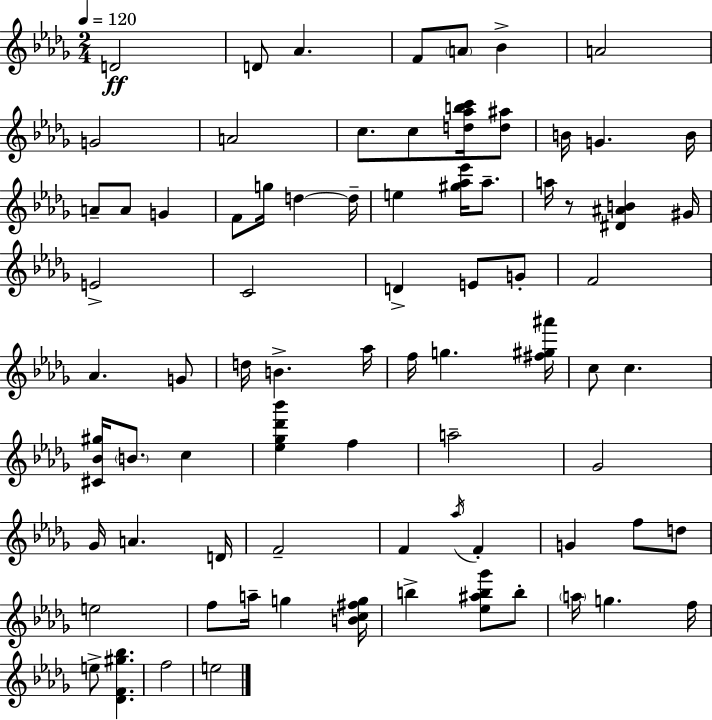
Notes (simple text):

D4/h D4/e Ab4/q. F4/e A4/e Bb4/q A4/h G4/h A4/h C5/e. C5/e [D5,Ab5,B5,C6]/s [D5,A#5]/e B4/s G4/q. B4/s A4/e A4/e G4/q F4/e G5/s D5/q D5/s E5/q [G#5,Ab5,Eb6]/s Ab5/e. A5/s R/e [D#4,A#4,B4]/q G#4/s E4/h C4/h D4/q E4/e G4/e F4/h Ab4/q. G4/e D5/s B4/q. Ab5/s F5/s G5/q. [F#5,G#5,A#6]/s C5/e C5/q. [C#4,Bb4,G#5]/s B4/e. C5/q [Eb5,Gb5,Db6,Bb6]/q F5/q A5/h Gb4/h Gb4/s A4/q. D4/s F4/h F4/q {Ab5/s} F4/q G4/q F5/e D5/e E5/h F5/e A5/s G5/q [B4,C5,F#5,G5]/s B5/q [Eb5,A#5,B5,Gb6]/e B5/e A5/s G5/q. F5/s E5/e [Db4,F4,G#5,Bb5]/q. F5/h E5/h